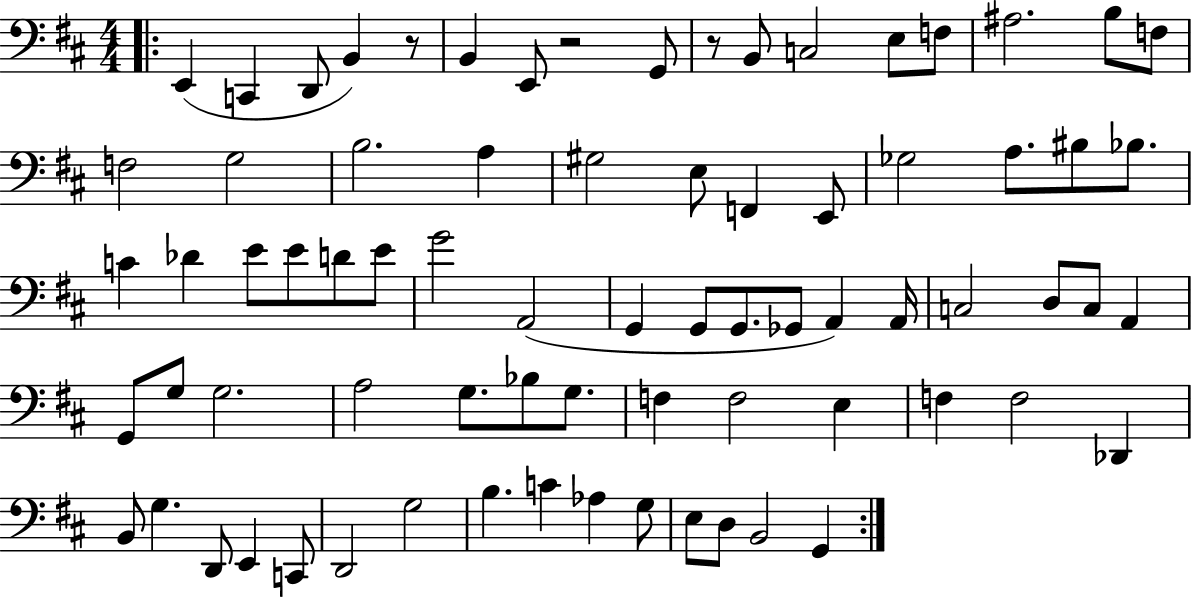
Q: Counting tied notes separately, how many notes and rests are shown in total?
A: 75